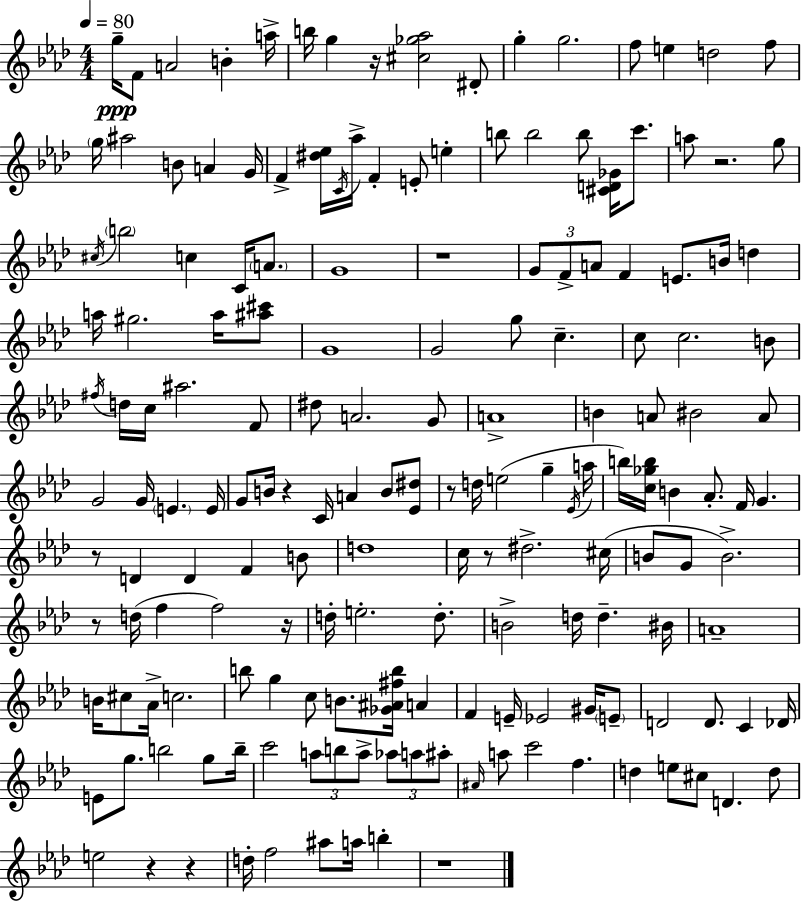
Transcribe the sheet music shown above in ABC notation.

X:1
T:
M:4/4
L:1/8
Q:1/4=80
K:Fm
!ppp!!tenuto!g/2 F =A4 .=B2 !accent!=a/2 | =b/2 g2 z/2 [^c_ga]4 .^D | .g2 g6 | f =e2 =d4 f |
g/2 ^a4 =B =A2 G/2 | !accent!F2 [^de]/2 {/C/2} !accent!a/2 .F2 .=E .=e2 | =b =b4 =b [^C=D_G]/2 =c'3/2 | =a z6 g |
{/^c/2} =b4 =c2 =C/2 =A3/2 | G8 | z8 | (3G !accent!F =A F2 =E3/2 =B/2 =d2 |
=a/2 ^g6 =a/2 [^a^c'] | G8 | G4 g !tenuto!c3 | c c6 =B |
{/^f/2} =d/2 c/2 ^a6 =F | ^d =A6 G | !accent!=A8 | =B2 =A ^B4 =A |
G4 G/2 =E3 =E/2 | G =B/2 z2 C/2 =A2 =B [E^d] | z =d/2 (=e4 !tenuto!g2 {/_E/2} =a/2 | =b/2) [c_g=b]/2 =B2 .A3/2 F/2 =G3 |
z =D2 =D2 F2 =B | =d8 | c/2 z !accent!^d6 (^c/2 | =B G !accent!=B6) |
z (=d/2 f2 f4) z/2 | .=d/2 .=e6 .=d3/2 | !accent!=B4 =d/2 !tenuto!=d3 ^B/2 | !tenuto!=A8 |
=B/2 ^c !accent!A/2 =c6 | =b g2 c =B3/2 [_G^A^f=b]/2 =A2 | F2 !tenuto!=E/2 _E4 ^G/2 !tenuto!=E | =D4 =D3/2 C2 _D/2 |
=E g3/2 =b4 g !tenuto!=b/2 | c'4 (3=a =b !accent!=a (3_a =a .^a | {^A/2} =a c'4 f3 | =d2 =e ^c =D3 =d |
=e4 z2 z2 | .=d/2 f4 ^a =a/2 .=b2 | z8 |]